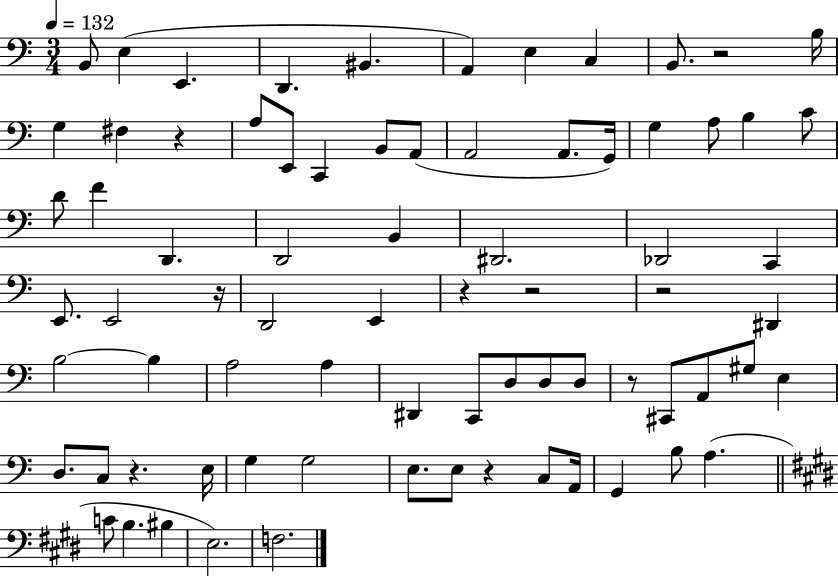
{
  \clef bass
  \numericTimeSignature
  \time 3/4
  \key c \major
  \tempo 4 = 132
  b,8 e4( e,4. | d,4. bis,4. | a,4) e4 c4 | b,8. r2 b16 | \break g4 fis4 r4 | a8 e,8 c,4 b,8 a,8( | a,2 a,8. g,16) | g4 a8 b4 c'8 | \break d'8 f'4 d,4. | d,2 b,4 | dis,2. | des,2 c,4 | \break e,8. e,2 r16 | d,2 e,4 | r4 r2 | r2 dis,4 | \break b2~ b4 | a2 a4 | dis,4 c,8 d8 d8 d8 | r8 cis,8 a,8 gis8 e4 | \break d8. c8 r4. e16 | g4 g2 | e8. e8 r4 c8 a,16 | g,4 b8 a4.( | \break \bar "||" \break \key e \major c'8 b4. bis4 | e2.) | f2. | \bar "|."
}